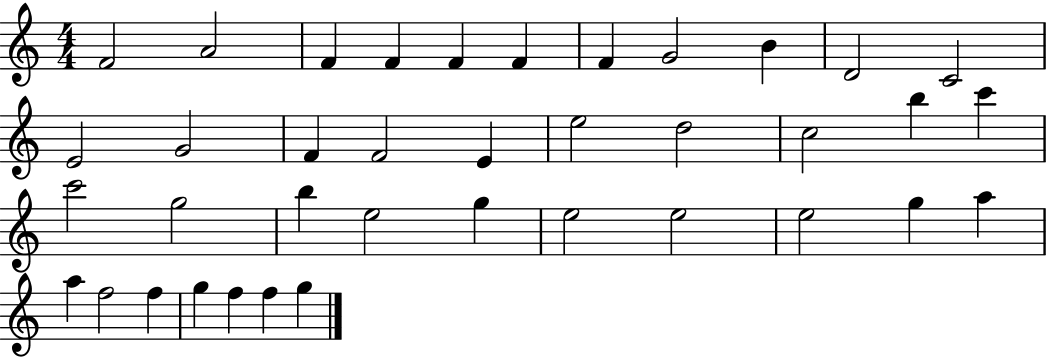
F4/h A4/h F4/q F4/q F4/q F4/q F4/q G4/h B4/q D4/h C4/h E4/h G4/h F4/q F4/h E4/q E5/h D5/h C5/h B5/q C6/q C6/h G5/h B5/q E5/h G5/q E5/h E5/h E5/h G5/q A5/q A5/q F5/h F5/q G5/q F5/q F5/q G5/q